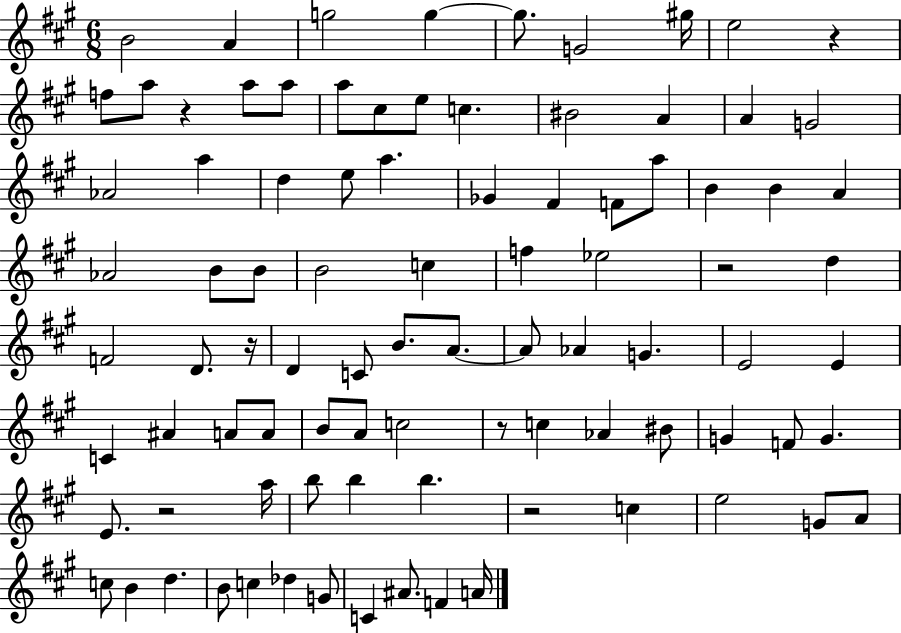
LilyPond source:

{
  \clef treble
  \numericTimeSignature
  \time 6/8
  \key a \major
  b'2 a'4 | g''2 g''4~ | g''8. g'2 gis''16 | e''2 r4 | \break f''8 a''8 r4 a''8 a''8 | a''8 cis''8 e''8 c''4. | bis'2 a'4 | a'4 g'2 | \break aes'2 a''4 | d''4 e''8 a''4. | ges'4 fis'4 f'8 a''8 | b'4 b'4 a'4 | \break aes'2 b'8 b'8 | b'2 c''4 | f''4 ees''2 | r2 d''4 | \break f'2 d'8. r16 | d'4 c'8 b'8. a'8.~ | a'8 aes'4 g'4. | e'2 e'4 | \break c'4 ais'4 a'8 a'8 | b'8 a'8 c''2 | r8 c''4 aes'4 bis'8 | g'4 f'8 g'4. | \break e'8. r2 a''16 | b''8 b''4 b''4. | r2 c''4 | e''2 g'8 a'8 | \break c''8 b'4 d''4. | b'8 c''4 des''4 g'8 | c'4 ais'8. f'4 a'16 | \bar "|."
}